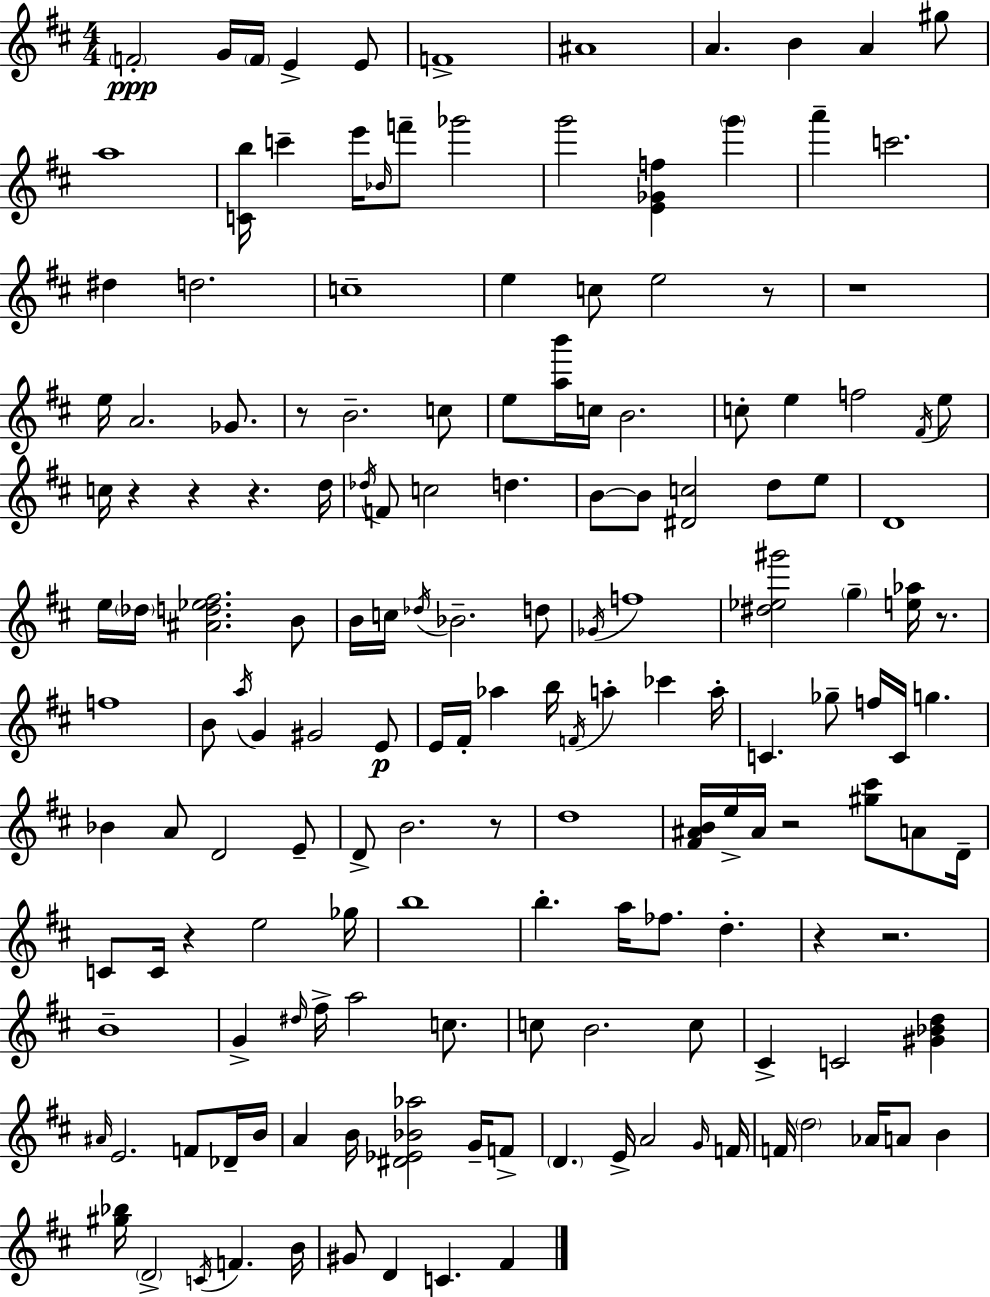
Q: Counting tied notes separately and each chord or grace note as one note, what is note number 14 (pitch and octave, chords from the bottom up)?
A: C6